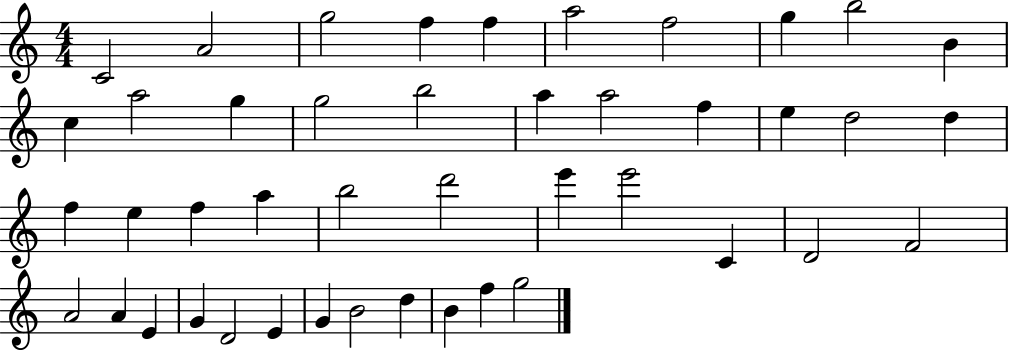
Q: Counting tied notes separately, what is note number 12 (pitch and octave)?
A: A5